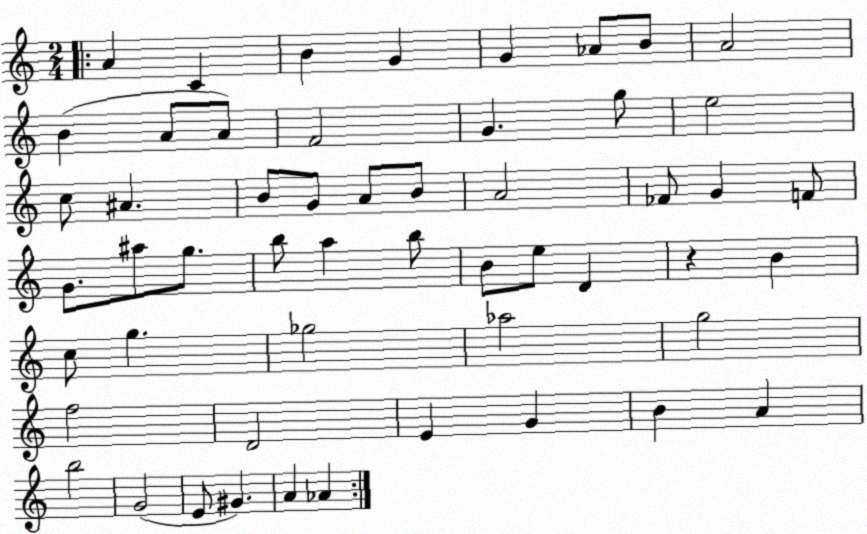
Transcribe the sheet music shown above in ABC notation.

X:1
T:
M:2/4
L:1/8
K:C
|: A2 C2 | B2 G2 | G2 _A B | A4 |
(B2 A A) | F4 | G3 g | e4 |
c ^A3 | B G A B | A4 | _F G2 =F |
G3/2 ^a g3/2 | b a2 b | B e D2 | z2 B2 |
c g3 | _g4 | _a4 | g4 |
f4 | D4 | E2 G2 | B2 A2 |
b4 | (G4 | E ^G3) | A2 _A2 :|